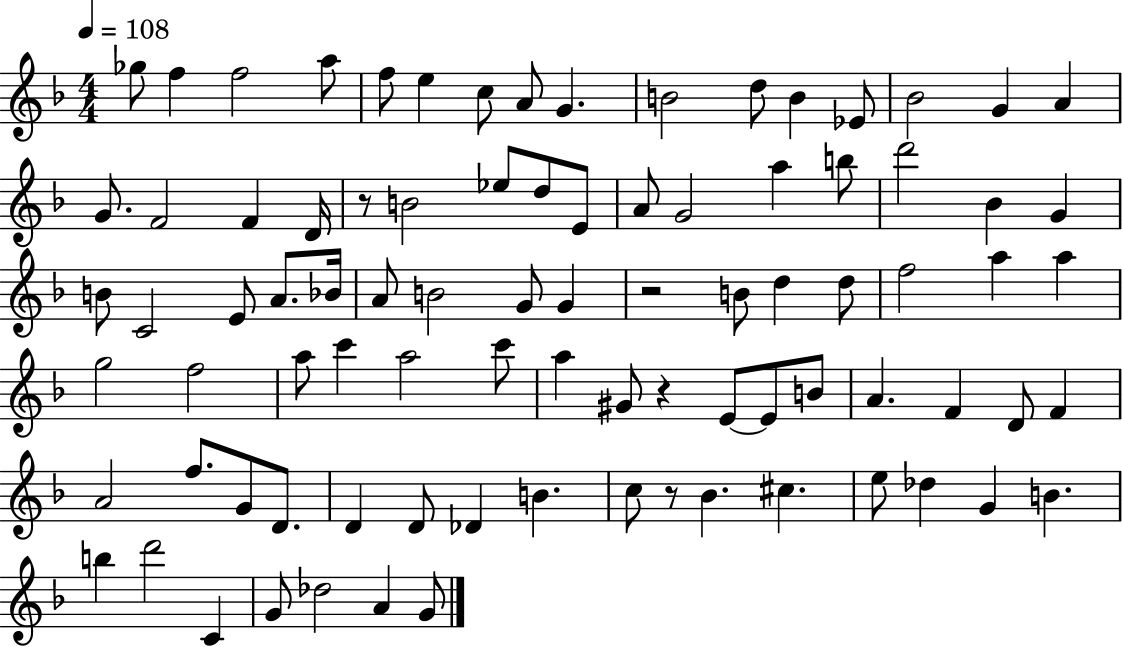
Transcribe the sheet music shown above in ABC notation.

X:1
T:
M:4/4
L:1/8
Q:1/4=108
K:F
_g f2 f4 a | f e2 c A G3 | =B4 d =B2 _E | B4 G2 A2 |
G3/2 F4 F2 D/2 | z =B4 _e d =E | A G4 a2 =b | d'4 B2 G2 |
=B C4 E A3/2 _B/2 | A =B4 G G2 | z4 =B d2 d | f4 a2 a2 |
g4 f4 | a c'2 a4 c' | a2 ^G z2 E- E =B | A3 F2 D F2 |
A4 f3/2 G D3/2 | D2 D _D2 =B3 | c z B3 ^c3 | e _d2 G2 =B3 |
=b2 d'4 C2 | G _d4 A2 G |]